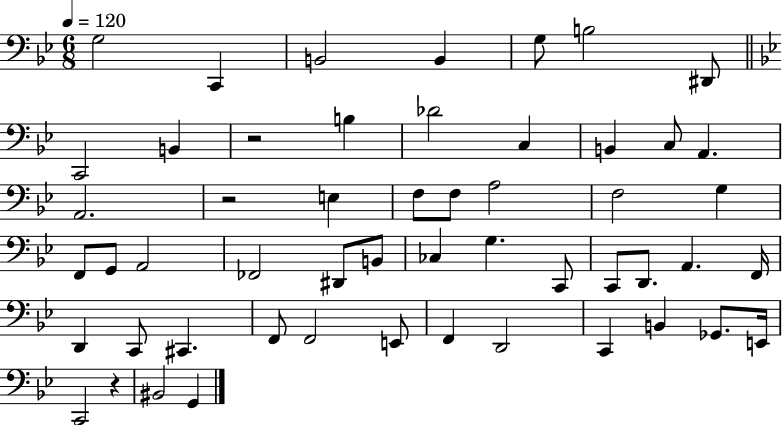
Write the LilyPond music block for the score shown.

{
  \clef bass
  \numericTimeSignature
  \time 6/8
  \key bes \major
  \tempo 4 = 120
  g2 c,4 | b,2 b,4 | g8 b2 dis,8 | \bar "||" \break \key bes \major c,2 b,4 | r2 b4 | des'2 c4 | b,4 c8 a,4. | \break a,2. | r2 e4 | f8 f8 a2 | f2 g4 | \break f,8 g,8 a,2 | fes,2 dis,8 b,8 | ces4 g4. c,8 | c,8 d,8. a,4. f,16 | \break d,4 c,8 cis,4. | f,8 f,2 e,8 | f,4 d,2 | c,4 b,4 ges,8. e,16 | \break c,2 r4 | bis,2 g,4 | \bar "|."
}